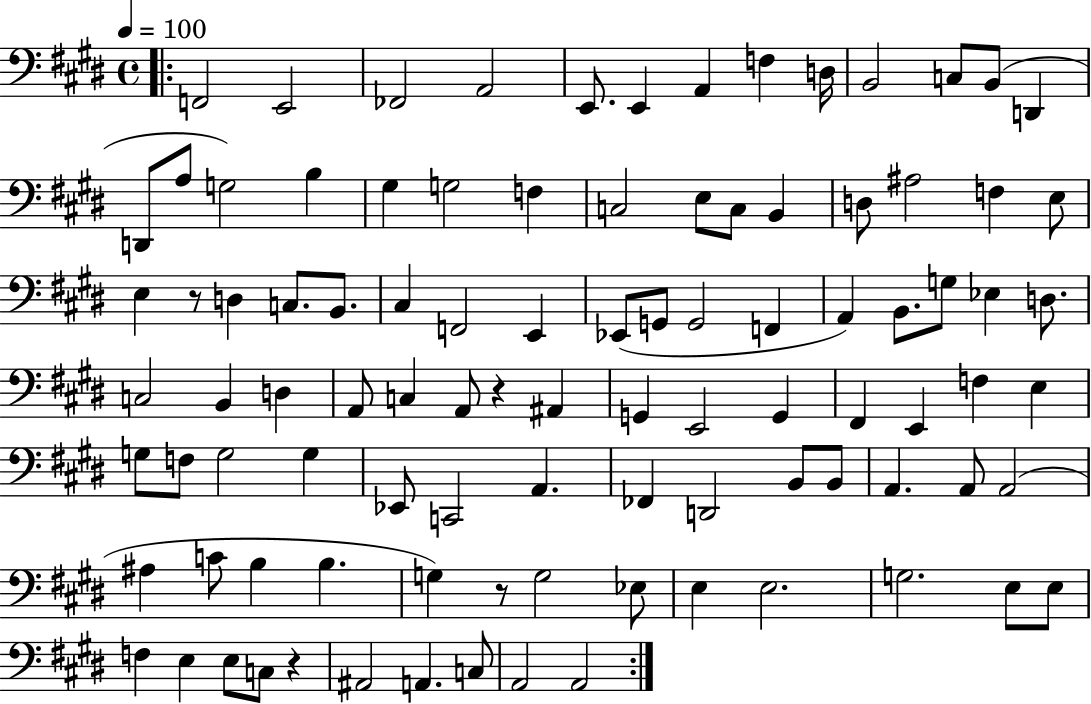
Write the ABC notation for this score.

X:1
T:
M:C
L:1/8
Q:1/4=100
K:E clef=bass
|: =F,,4 E,,4 | _F,,4 A,,4 | E,,3/2 E,,2 A,,2 =F,2 =D,/2 | B,,4 =C, (B,, =D,,2 |
=D,, A, =G,4) B,2 | G,2 =G,4 =F,2 | =C,4 E, =C, B,,2 | =D, ^A,4 =F,2 E, |
E,2 z =D,2 =C,3/2 B,,3/2 | C,2 =F,,4 E,,2 | (_E,, =G,, =G,,4 =F,,2 | A,,2) B,,3/2 =G, _E,2 =D,3/2 |
=C,4 B,,2 =D,2 | A,, =C,2 A,, z2 ^A,,2 | =G,,2 E,,4 =G,,2 | F,,2 E,,2 =F,2 E,2 |
=G, =F, =G,4 =G,2 | _E,, =C,,4 A,,3 | _F,,2 =D,,4 B,, B,, | A,,3 A,, (A,,4 |
^A,2 =C B,2 B,3 | =G,2) z =G,4 _E, | E,2 E,6 | =G,6 E, E, |
=F,2 E,2 E, =C, z2 | ^A,,4 =A,,3 =C, | A,,4 A,,4 :|